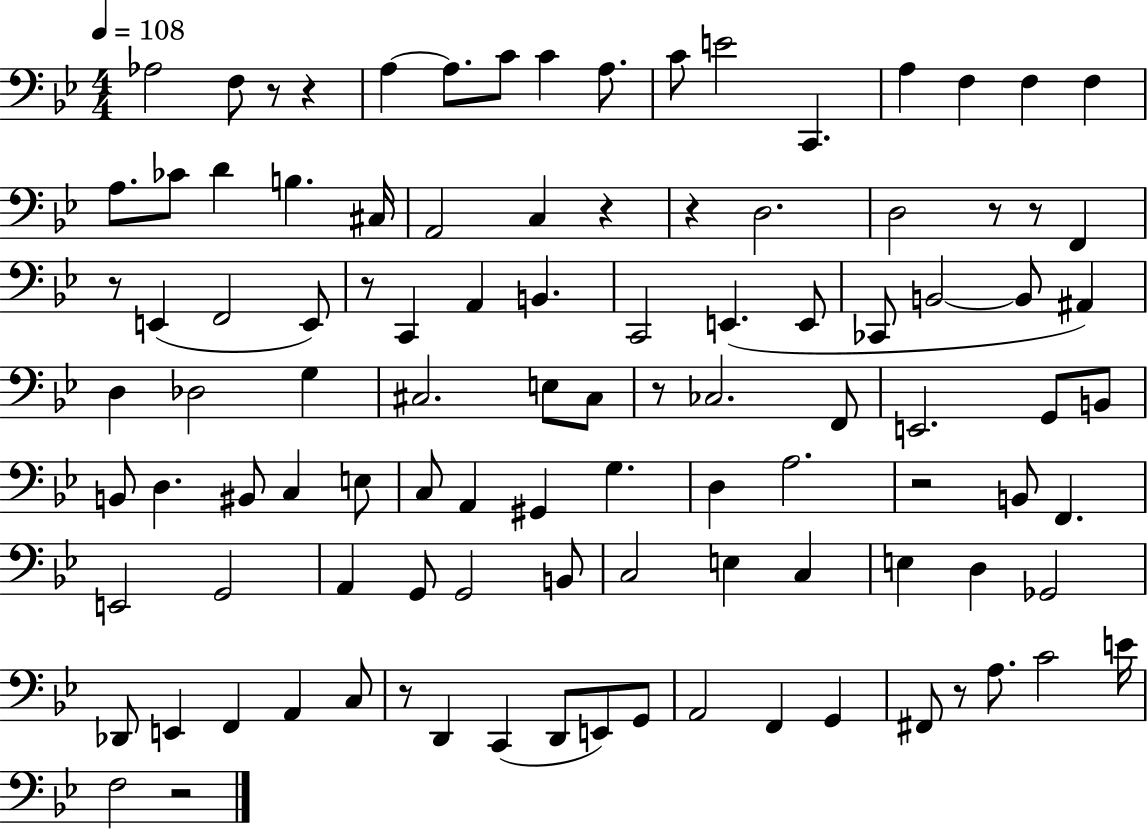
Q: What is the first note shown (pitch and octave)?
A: Ab3